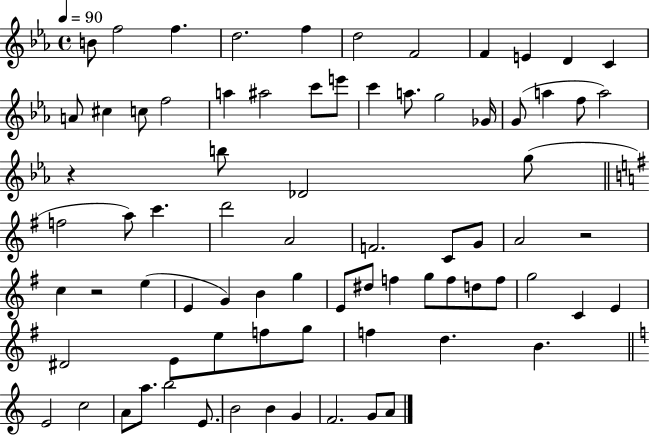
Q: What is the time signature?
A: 4/4